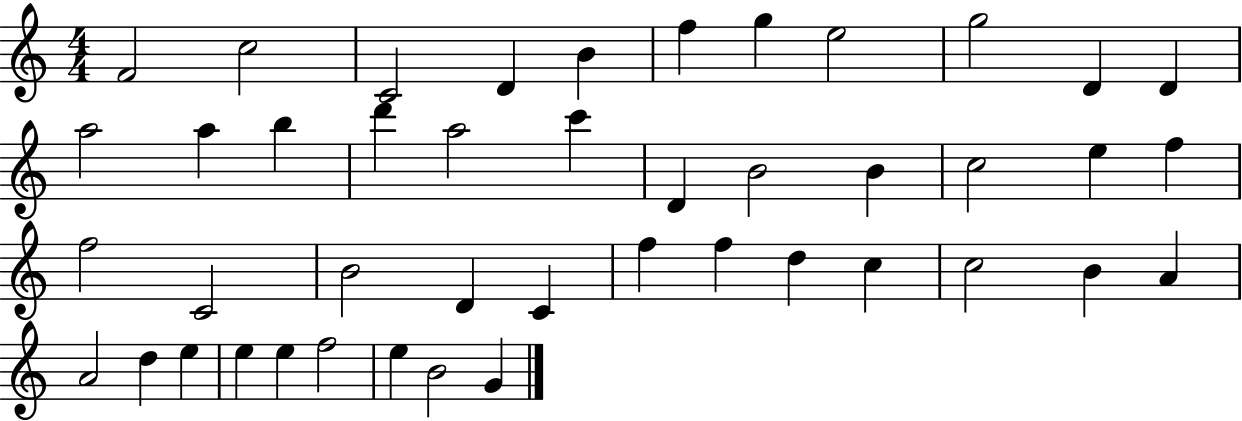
{
  \clef treble
  \numericTimeSignature
  \time 4/4
  \key c \major
  f'2 c''2 | c'2 d'4 b'4 | f''4 g''4 e''2 | g''2 d'4 d'4 | \break a''2 a''4 b''4 | d'''4 a''2 c'''4 | d'4 b'2 b'4 | c''2 e''4 f''4 | \break f''2 c'2 | b'2 d'4 c'4 | f''4 f''4 d''4 c''4 | c''2 b'4 a'4 | \break a'2 d''4 e''4 | e''4 e''4 f''2 | e''4 b'2 g'4 | \bar "|."
}